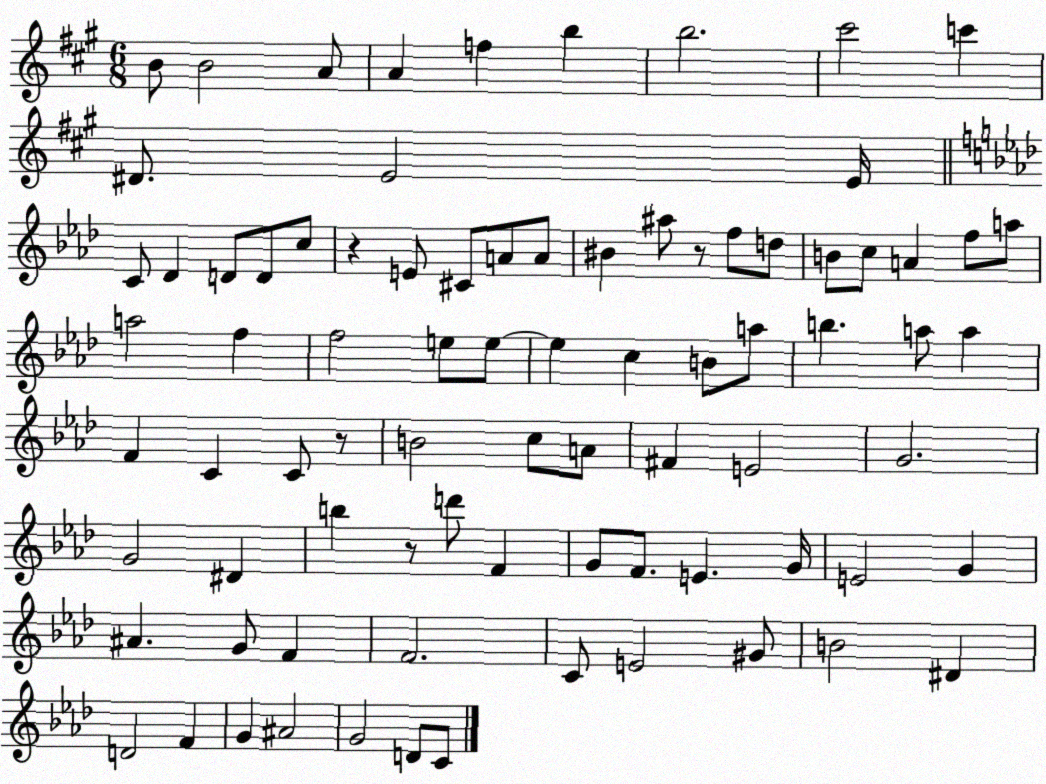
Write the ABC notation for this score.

X:1
T:
M:6/8
L:1/8
K:A
B B4 A | A2 =f2 b2 | b6 | c'4 =c'2 |
^D3/2 E4 E/2 ||
K:Ab
C D2 =D =D c | z2 =E ^C =A =A | ^B2 ^a z f =d | =B c =A2 f =a |
=a4 f2 | f4 =e =e- | =e2 c2 =B =a | =b3 =a =a2 |
F2 C2 C z | =B4 c =A | ^F2 =E4 | G6 |
G4 ^D2 | =b2 z =d' F2 | G F3/2 =E3 G/2 | =E4 G2 |
^A3 G F2 | F6 | C =E4 ^G | =B4 ^D2 |
=D4 F2 | G2 ^A4 | G4 =D C |]